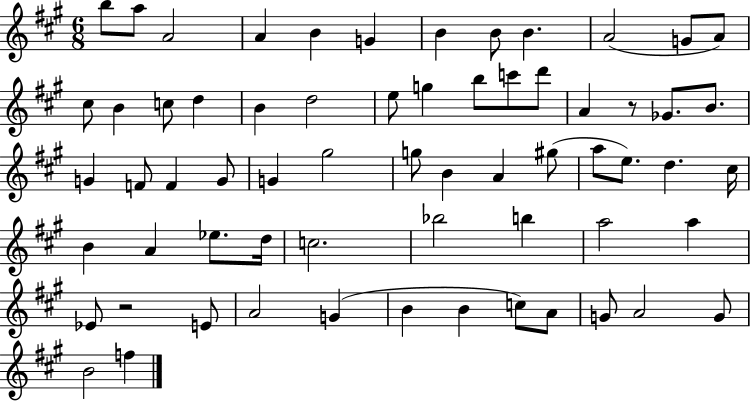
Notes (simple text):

B5/e A5/e A4/h A4/q B4/q G4/q B4/q B4/e B4/q. A4/h G4/e A4/e C#5/e B4/q C5/e D5/q B4/q D5/h E5/e G5/q B5/e C6/e D6/e A4/q R/e Gb4/e. B4/e. G4/q F4/e F4/q G4/e G4/q G#5/h G5/e B4/q A4/q G#5/e A5/e E5/e. D5/q. C#5/s B4/q A4/q Eb5/e. D5/s C5/h. Bb5/h B5/q A5/h A5/q Eb4/e R/h E4/e A4/h G4/q B4/q B4/q C5/e A4/e G4/e A4/h G4/e B4/h F5/q